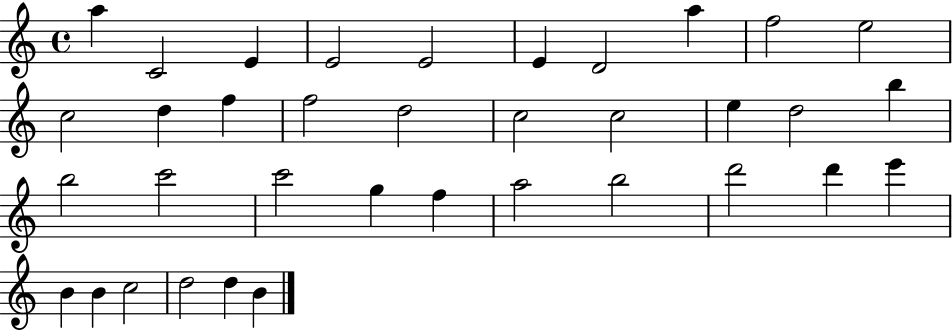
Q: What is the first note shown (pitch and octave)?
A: A5